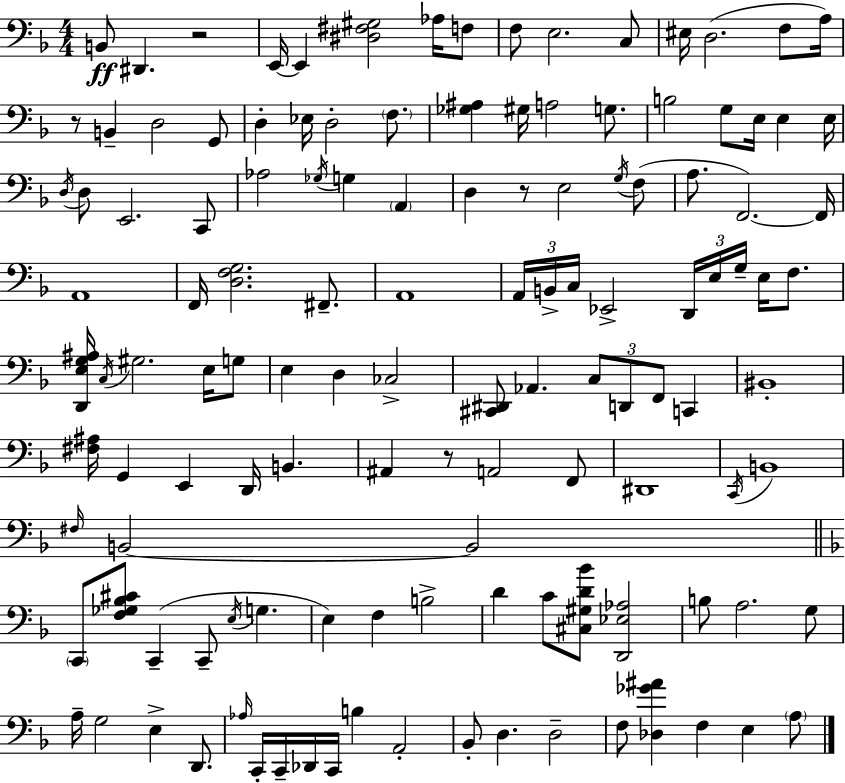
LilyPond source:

{
  \clef bass
  \numericTimeSignature
  \time 4/4
  \key d \minor
  b,8\ff dis,4. r2 | e,16~ e,4 <dis fis gis>2 aes16 f8 | f8 e2. c8 | eis16 d2.( f8 a16) | \break r8 b,4-- d2 g,8 | d4-. ees16 d2-. \parenthesize f8. | <ges ais>4 gis16 a2 g8. | b2 g8 e16 e4 e16 | \break \acciaccatura { d16 } d8 e,2. c,8 | aes2 \acciaccatura { ges16 } g4 \parenthesize a,4 | d4 r8 e2 \acciaccatura { g16 }( f8 | a8. f,2.~) f,16 | \break a,1 | f,16 <d f g>2. fis,8.-- | a,1 | \tuplet 3/2 { a,16 b,16-> c16 } ees,2-> \tuplet 3/2 { d,16 e16 g16-- } e16 f8. | \break <d, e g ais>16 \acciaccatura { c16 } gis2. e16 g8 | e4 d4 ces2-> | <cis, dis,>8 aes,4. \tuplet 3/2 { c8 d,8 f,8 } c,4 | bis,1-. | \break <fis ais>16 g,4 e,4 d,16 b,4. | ais,4 r8 a,2 f,8 | dis,1 | \acciaccatura { c,16 } b,1 | \break \grace { fis16 } b,2~ b,2 | \bar "||" \break \key f \major \parenthesize c,8 <f ges bes cis'>8 c,4--( c,8-- \acciaccatura { e16 } g4. | e4) f4 b2-> | d'4 c'8 <cis gis d' bes'>8 <d, ees aes>2 | b8 a2. g8 | \break a16-- g2 e4-> d,8. | \grace { aes16 } c,16-. c,16-- des,16 c,16 b4 a,2-. | bes,8-. d4. d2-- | f8 <des ges' ais'>4 f4 e4 \parenthesize a8 | \break \bar "|."
}